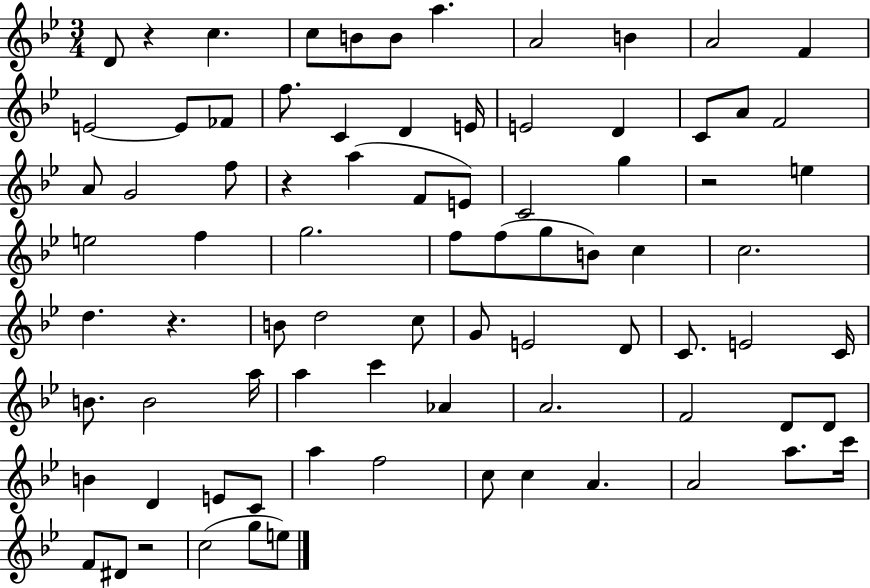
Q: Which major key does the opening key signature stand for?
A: Bb major